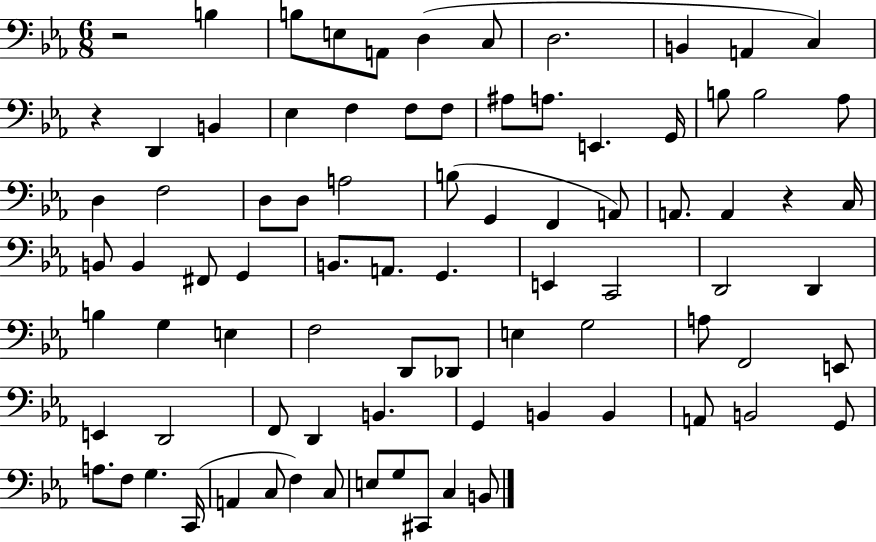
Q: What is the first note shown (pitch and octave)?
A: B3